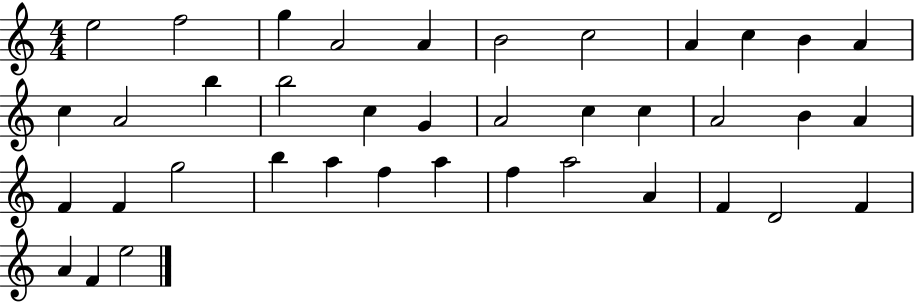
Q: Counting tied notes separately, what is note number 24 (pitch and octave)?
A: F4